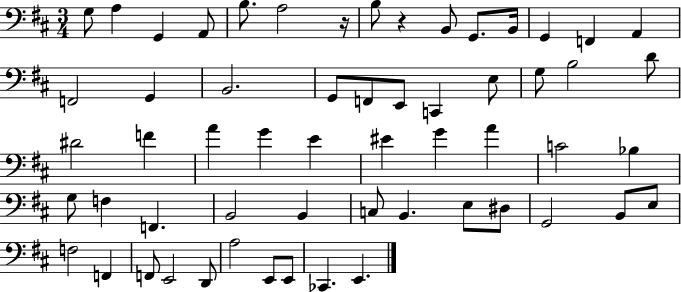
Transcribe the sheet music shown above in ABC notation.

X:1
T:
M:3/4
L:1/8
K:D clef=bass
G, A,2 G,,2 A,, | B,3/2 A,4 z/2 | B, z2 B,, G,,3/2 B,,/2 | G,,2 =F,,2 A,,2 |
=F,,4 G,,2 | B,,6 | G,, =F,, E,, =C,,2 E, | G, B,4 D |
^D4 =F2 | A2 G2 E2 | ^E2 G2 A2 | =C4 _B,2 |
G, =F,2 =F,,3 | B,,4 B,,2 | =C, B,,3 E, ^D, | G,,4 B,, E, |
=F,4 =F,,2 | =F,, E,,4 D,, | A,4 E,, E,, | _C,,3 E,,3 |]